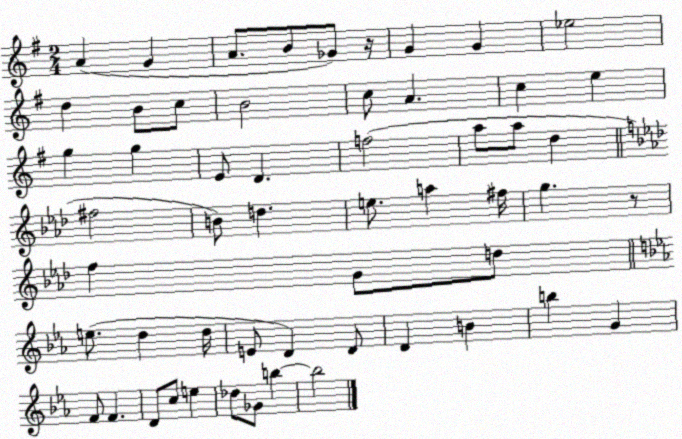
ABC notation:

X:1
T:
M:2/4
L:1/8
K:G
(A2 G2 | A3/2 B _G) z/2 | G2 G2 | _e4 |
d2 B c | B4 | c A3 | c2 e2 |
g2 g2 | E D3 | (=f4 | a a d2 ||
K:Ab
^f4 | =B) =d3 | =e3/2 =a2 ^f/2 | g3 z |
f2 G =d ||
K:Eb
(=e3/2 d2 d/2 | =E D2) D | D2 =B2 | =b2 G2 |
F F3 | D c =e2 | _d _G =b2- | =b4 |]